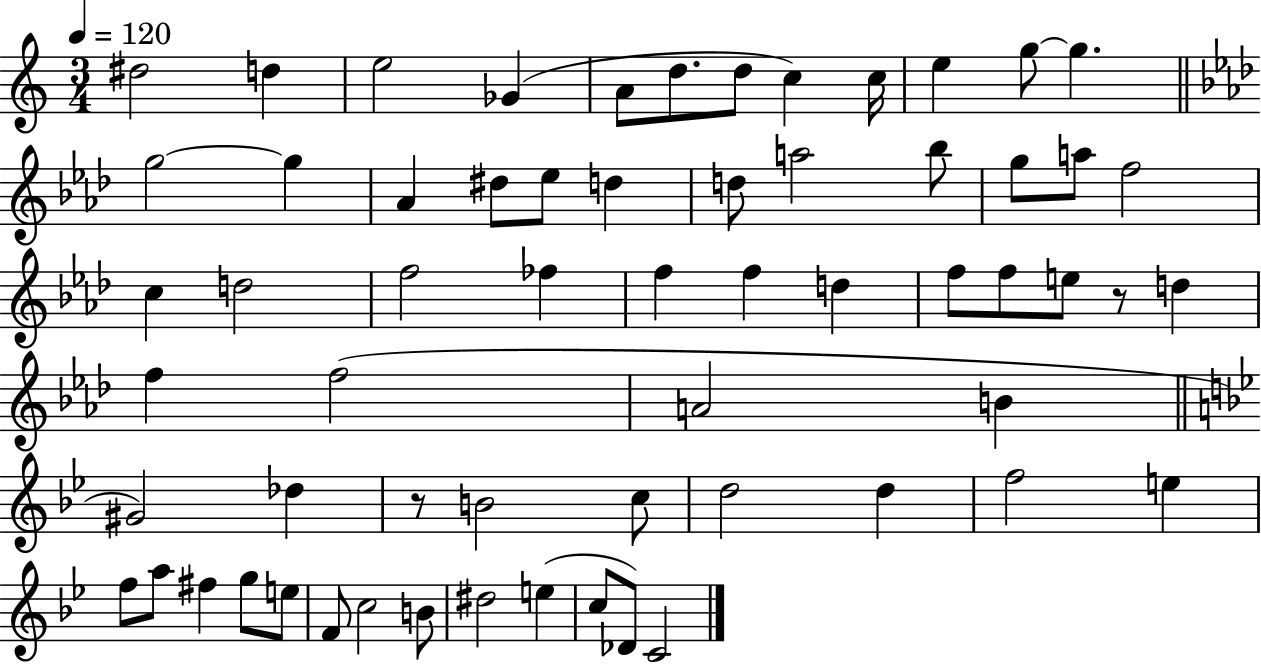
D#5/h D5/q E5/h Gb4/q A4/e D5/e. D5/e C5/q C5/s E5/q G5/e G5/q. G5/h G5/q Ab4/q D#5/e Eb5/e D5/q D5/e A5/h Bb5/e G5/e A5/e F5/h C5/q D5/h F5/h Fb5/q F5/q F5/q D5/q F5/e F5/e E5/e R/e D5/q F5/q F5/h A4/h B4/q G#4/h Db5/q R/e B4/h C5/e D5/h D5/q F5/h E5/q F5/e A5/e F#5/q G5/e E5/e F4/e C5/h B4/e D#5/h E5/q C5/e Db4/e C4/h